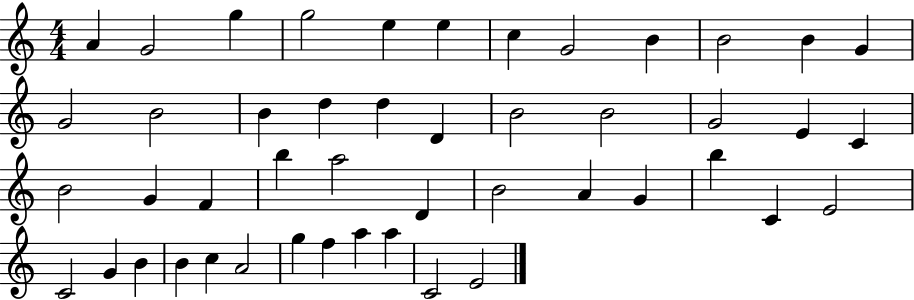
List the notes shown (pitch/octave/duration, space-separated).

A4/q G4/h G5/q G5/h E5/q E5/q C5/q G4/h B4/q B4/h B4/q G4/q G4/h B4/h B4/q D5/q D5/q D4/q B4/h B4/h G4/h E4/q C4/q B4/h G4/q F4/q B5/q A5/h D4/q B4/h A4/q G4/q B5/q C4/q E4/h C4/h G4/q B4/q B4/q C5/q A4/h G5/q F5/q A5/q A5/q C4/h E4/h